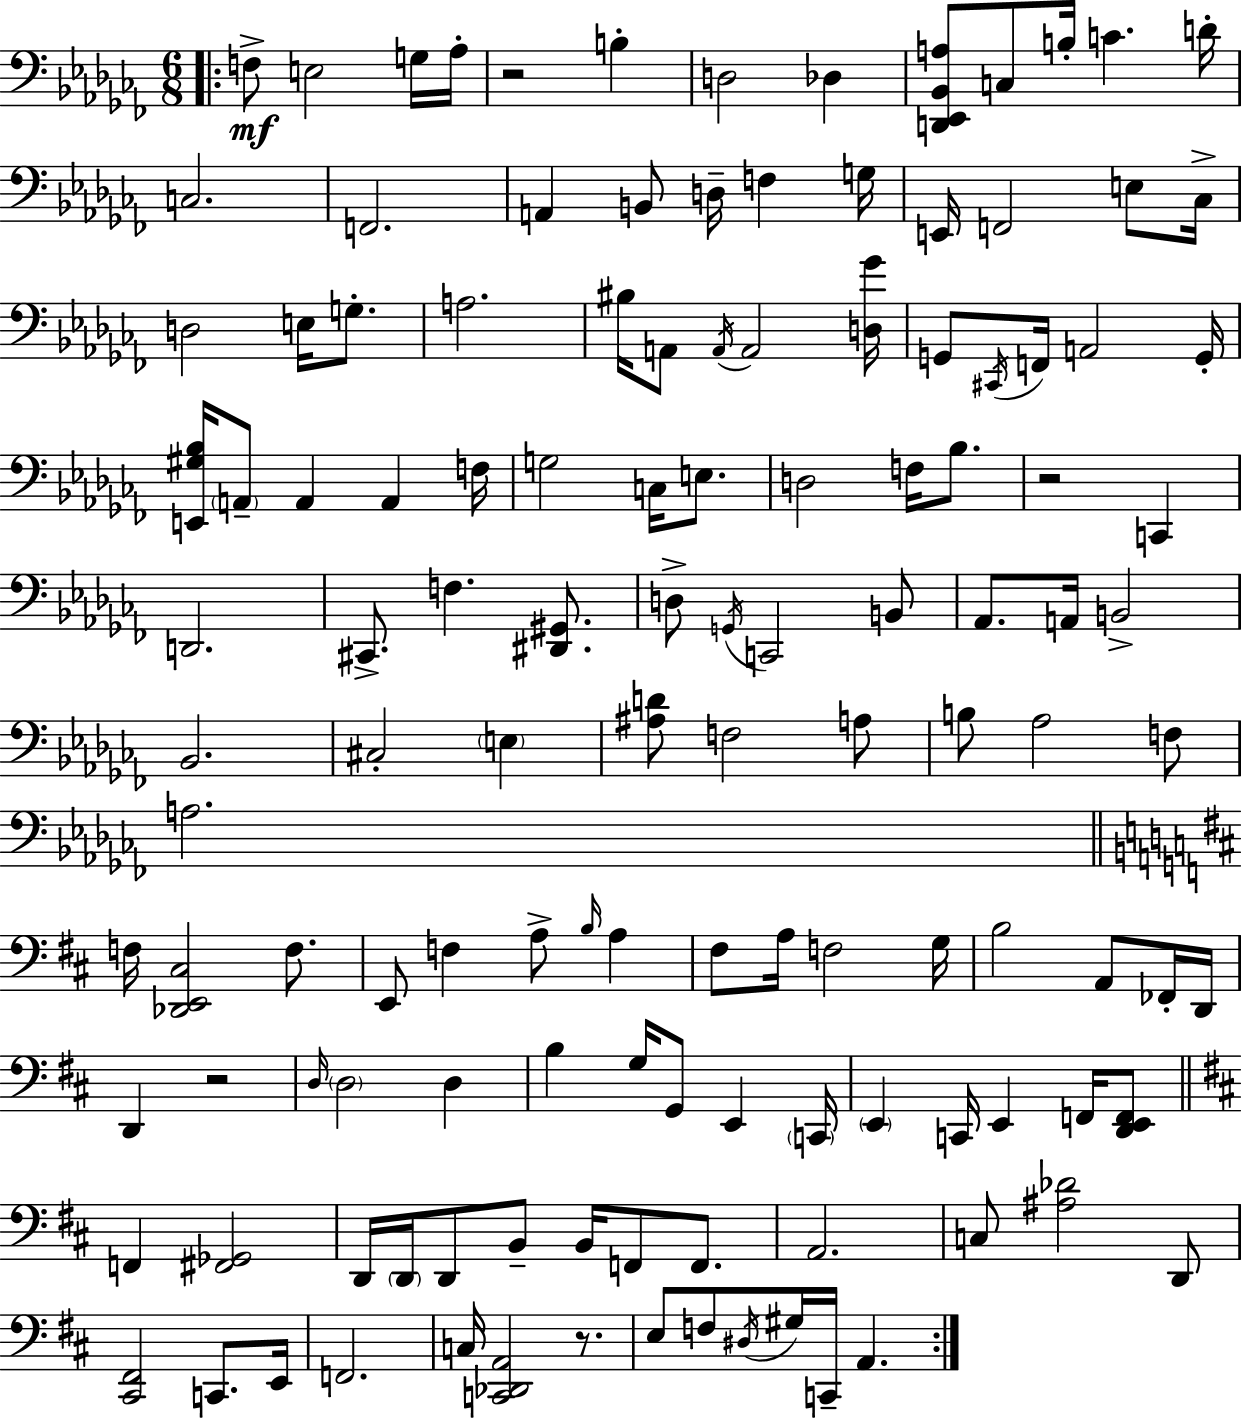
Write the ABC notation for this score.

X:1
T:
M:6/8
L:1/8
K:Abm clef=bass
|: !mf!!accent!=F, =E,4 =G,/2 .A,/2 | z4 .=B,2 | =D,4 _D,2 | [=D,,E,,B,,=A,] =C, .=B,/2 =C3 .=D/2 |
=C,6 | =F,,6 | =A,,2 =B,, !tenuto!=D,/2 =F,2 =G,/2 | =E,,/2 =F,,4 =E, !accent!C,/2 |
=D,4 =E,/2 .=G,3/2 | =A,6 | ^B,/2 =A,, {/=A,,/2} =A,,4 [=D,G]/2 | =G,, {/^C,,/2} =F,,/2 =A,,4 .=G,,/2 |
[=E,,^G,B,]/2 !tenuto!=A,, =A,,2 =A,,2 =F,/2 | =G,4 =C,/2 =E,3/2 | =D,4 =F,/2 B,3/2 | z4 =C,,2 |
=D,,6 | !accent!^C,,3/2 =F,3 [^D,,^G,,]3/2 | !accent!=D, {/=G,,/2} =C,,4 =B,, | A,,3/2 =A,,/2 !accent!=B,,4 |
B,,6 | .^C,4 =E,2 | [^A,=D] =F,4 =A, | =B, A,4 =F, |
=A,6 ||
K:Bm clef=bass
=F,/2 [_D,,E,,C,]4 =F,3/2 | E,, =F,2 !accent!A, {B,/2} A,2 | F, A,/2 =F,4 G,/2 | B,4 A,, ._F,,/2 D,,/2 |
D,,2 z4 | {D,/2} D,4 D,2 | B,2 G,/2 G,, E,,2 =C,,/2 | E,,2 =C,,/2 E,,2 =F,,/2 [D,,E,,=F,,] ||
K:D clef=bass
=F,,2 [^F,,_G,,]4 | D,,/2 D,,/2 D,, !tenuto!B,, B,,/2 =F,, =F,,3/2 | A,,6 | =C, [^A,_D]4 =D,, |
[C,,F,,]4 =C,,3/2 E,,/2 | =F,,6 | =C,/2 [=C,,_D,,A,,]4 z3/2 | E, =F, {/^D,/2} ^G,/2 !tenuto!=C,,/2 A,,3 :|